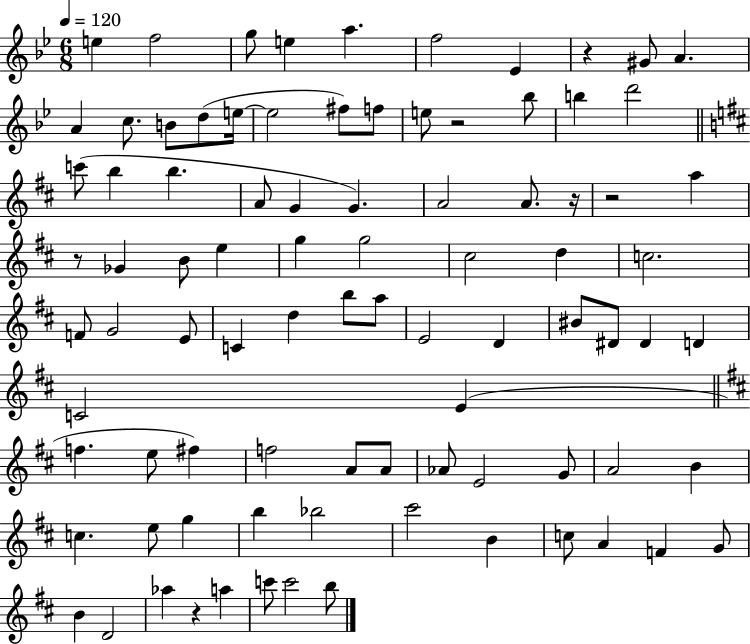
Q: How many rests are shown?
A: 6